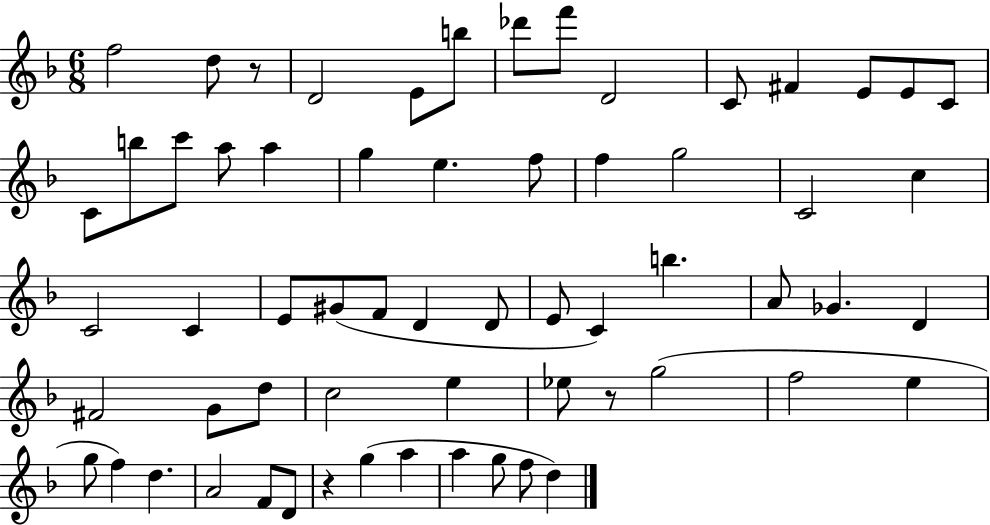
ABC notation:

X:1
T:
M:6/8
L:1/8
K:F
f4 d z | D4 E =b | _d' f' =D4 | C ^F2 E E C |
C =b c' a a2 | g2 e3 f | f2 g4 | C4 c2 |
C4 C2 | E (^G F D2 D | E C2) =b3 | A _G3 D2 |
^F4 G d | c4 e2 | _e z (g4 | f4 e2 |
g f2) d3 | A4 F D | z2 (g2 a2 | a2 g f d2) |]